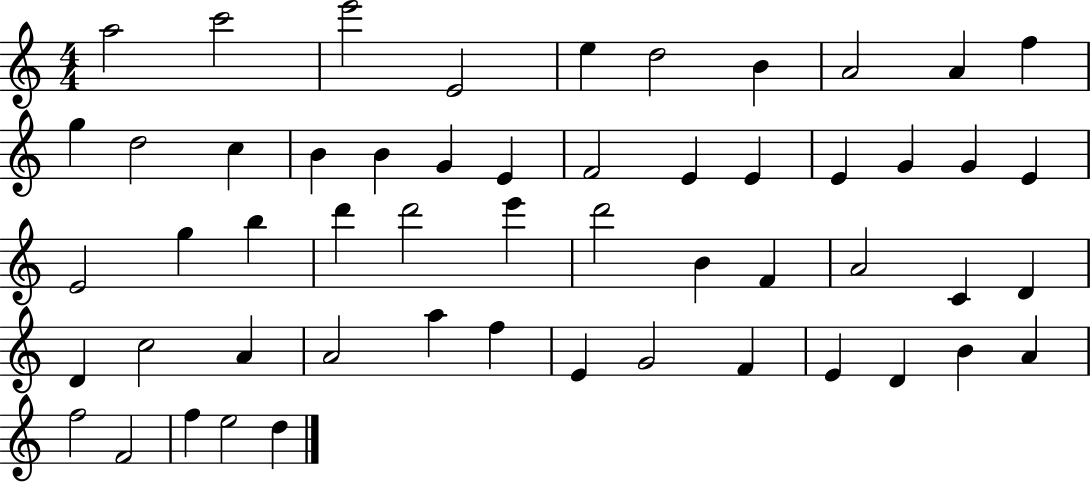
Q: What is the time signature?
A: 4/4